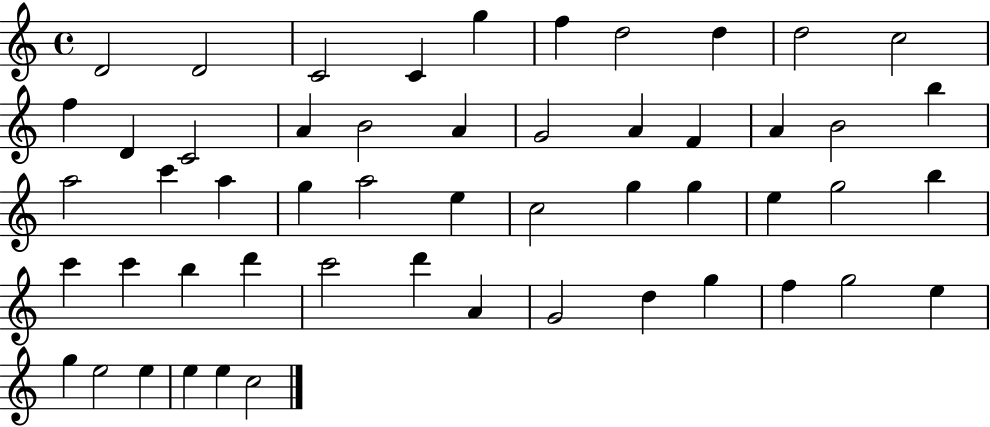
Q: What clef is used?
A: treble